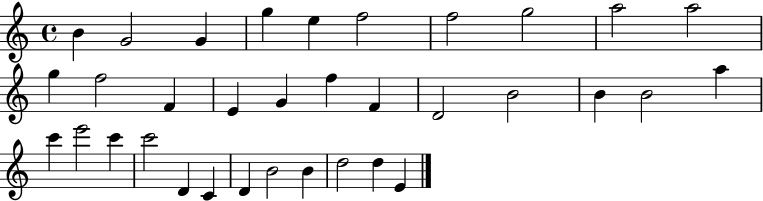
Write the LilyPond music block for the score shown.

{
  \clef treble
  \time 4/4
  \defaultTimeSignature
  \key c \major
  b'4 g'2 g'4 | g''4 e''4 f''2 | f''2 g''2 | a''2 a''2 | \break g''4 f''2 f'4 | e'4 g'4 f''4 f'4 | d'2 b'2 | b'4 b'2 a''4 | \break c'''4 e'''2 c'''4 | c'''2 d'4 c'4 | d'4 b'2 b'4 | d''2 d''4 e'4 | \break \bar "|."
}